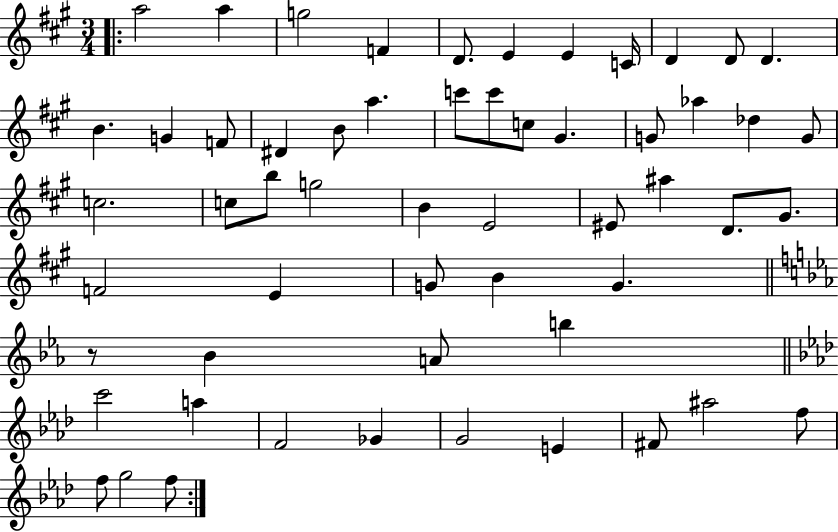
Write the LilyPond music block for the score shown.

{
  \clef treble
  \numericTimeSignature
  \time 3/4
  \key a \major
  \repeat volta 2 { \bar ".|:" a''2 a''4 | g''2 f'4 | d'8. e'4 e'4 c'16 | d'4 d'8 d'4. | \break b'4. g'4 f'8 | dis'4 b'8 a''4. | c'''8 c'''8 c''8 gis'4. | g'8 aes''4 des''4 g'8 | \break c''2. | c''8 b''8 g''2 | b'4 e'2 | eis'8 ais''4 d'8. gis'8. | \break f'2 e'4 | g'8 b'4 g'4. | \bar "||" \break \key ees \major r8 bes'4 a'8 b''4 | \bar "||" \break \key aes \major c'''2 a''4 | f'2 ges'4 | g'2 e'4 | fis'8 ais''2 f''8 | \break f''8 g''2 f''8 | }
}